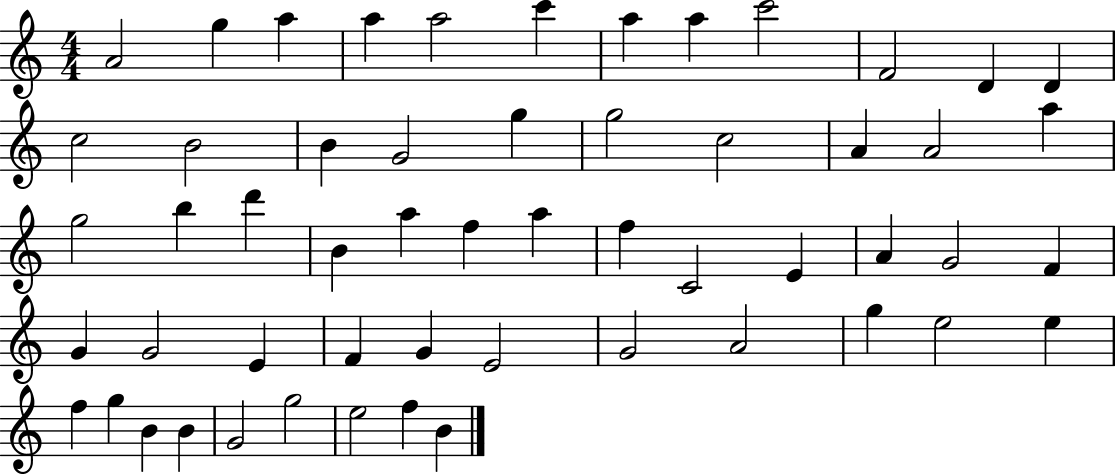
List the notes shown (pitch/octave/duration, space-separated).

A4/h G5/q A5/q A5/q A5/h C6/q A5/q A5/q C6/h F4/h D4/q D4/q C5/h B4/h B4/q G4/h G5/q G5/h C5/h A4/q A4/h A5/q G5/h B5/q D6/q B4/q A5/q F5/q A5/q F5/q C4/h E4/q A4/q G4/h F4/q G4/q G4/h E4/q F4/q G4/q E4/h G4/h A4/h G5/q E5/h E5/q F5/q G5/q B4/q B4/q G4/h G5/h E5/h F5/q B4/q